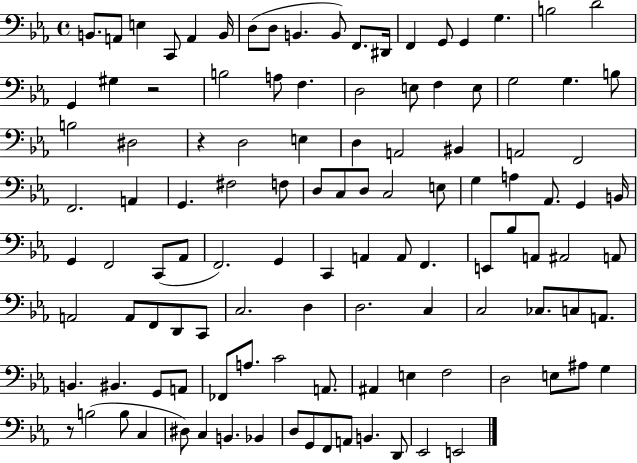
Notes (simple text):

B2/e. A2/e E3/q C2/e A2/q B2/s D3/e D3/e B2/q. B2/e F2/e. D#2/s F2/q G2/e G2/q G3/q. B3/h D4/h G2/q G#3/q R/h B3/h A3/e F3/q. D3/h E3/e F3/q E3/e G3/h G3/q. B3/e B3/h D#3/h R/q D3/h E3/q D3/q A2/h B#2/q A2/h F2/h F2/h. A2/q G2/q. F#3/h F3/e D3/e C3/e D3/e C3/h E3/e G3/q A3/q Ab2/e. G2/q B2/s G2/q F2/h C2/e Ab2/e F2/h. G2/q C2/q A2/q A2/e F2/q. E2/e Bb3/e A2/e A#2/h A2/e A2/h A2/e F2/e D2/e C2/e C3/h. D3/q D3/h. C3/q C3/h Cb3/e. C3/e A2/e. B2/q. B#2/q. G2/e A2/e Fb2/e A3/e. C4/h A2/e. A#2/q E3/q F3/h D3/h E3/e A#3/e G3/q R/e B3/h B3/e C3/q D#3/e C3/q B2/q. Bb2/q D3/e G2/e F2/e A2/e B2/q. D2/e Eb2/h E2/h